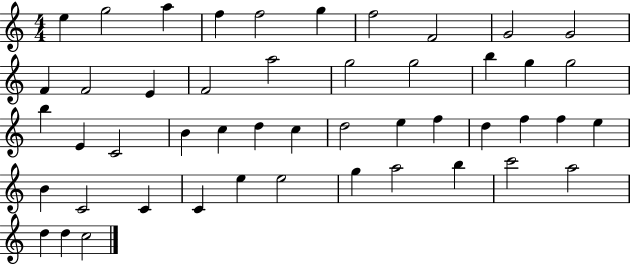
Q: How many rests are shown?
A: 0